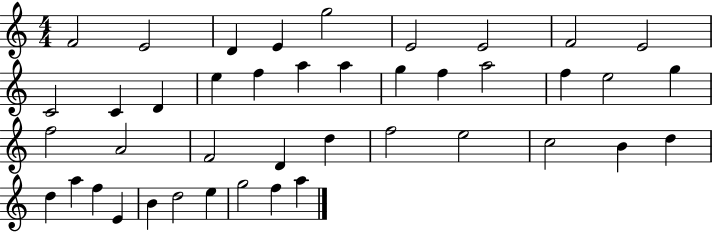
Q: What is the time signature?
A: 4/4